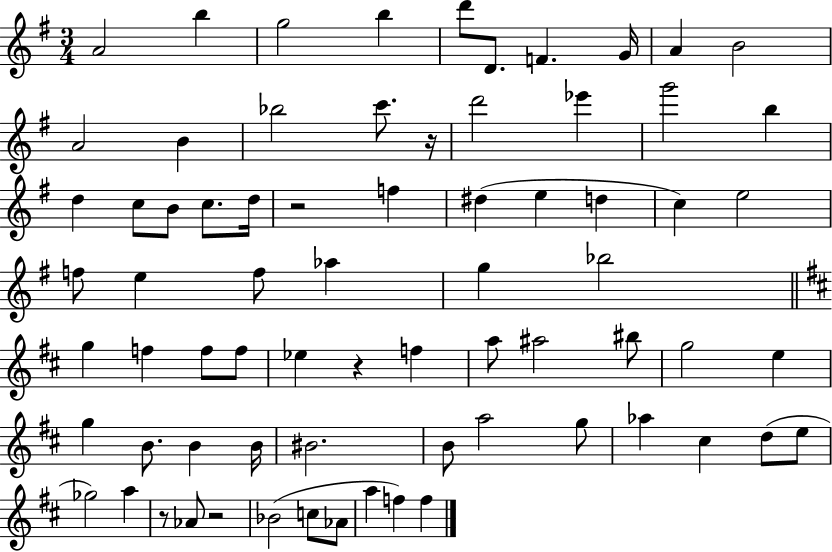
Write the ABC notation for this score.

X:1
T:
M:3/4
L:1/8
K:G
A4 b2 | g4 b2 | d' D3/2 =F3 G/2 | A2 B4 |
A4 B2 | _b4 c'3/2 z/2 | d'4 _e'2 | g'4 b2 |
d2 c B c3/2 d/2 | z4 =f2 | (^d2 e2 =d2 | c2) e4 |
=f e2 =f _a2 | g2 _b4 ||
K:Bm
g2 =f2 =f =f | _e2 z2 =f2 | a ^a4 ^b | g4 e2 |
g2 B3/2 B2 B/2 | ^B6 | B a4 g | _a2 c2 (d e |
_g4) a2 | z _A z4 | (_B4 =c _A | a2 =f2) =f2 |]